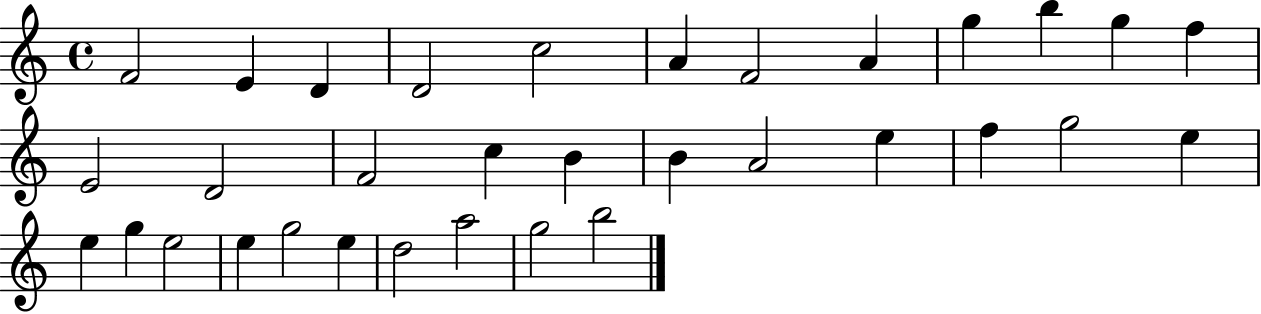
X:1
T:
M:C
L:1/8
K:C
F4 E2 D2 | D4 c4 | A2 F4 A2 | g2 b2 g2 f2 |
E4 D4 | F4 c2 B2 | B2 A4 e2 | f2 g4 e2 |
e2 g2 e4 | e2 g4 e2 | d4 a4 | g4 b4 |]